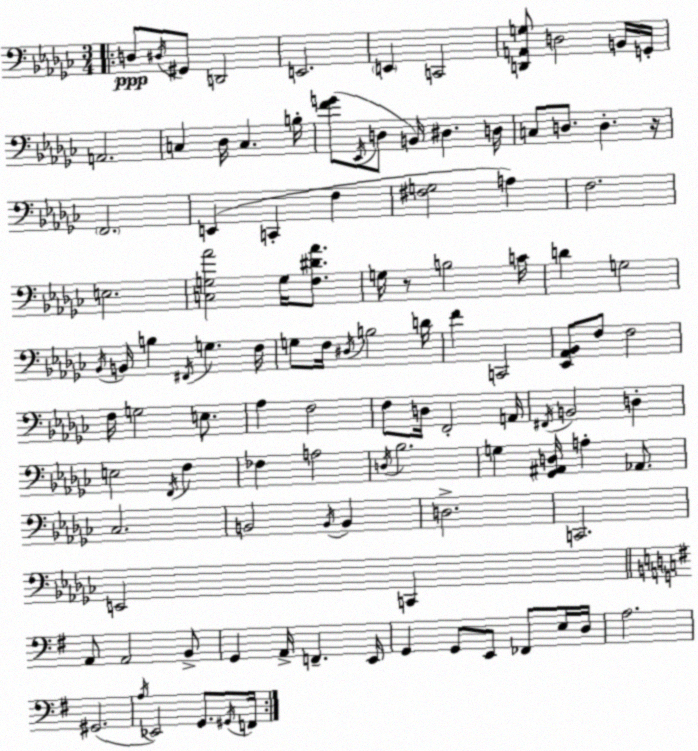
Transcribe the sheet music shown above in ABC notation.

X:1
T:
M:3/4
L:1/8
K:Ebm clef=bass
|: !ppp!=D, {/^D,/2} ^G,, =D,,4 | =E,,6 | =E,,2 =C,,4 | [=D,,=A,,=G,] =D,4 =B,,/2 .=G,,/2 |
=A,,6 | =C,2 D,/2 =C,3 .=B,/2 | ([F=G] {/E,,/2} =D, =B,,/2) ^D,3 =D,/2 | =C, =D,3/2 .=D,3 z/2 |
F,,6 | (=E,,2 .=C,,2 F,2 | [^F,=G,]4 =A,2) | F,6 |
=E,6 | [=C,=G,A]4 =G,/2 [F,^DA]3/2 | =G,/2 z =B,4 =C/2 | =D2 =G,4 |
{/B,,/2} =B,,/2 =B,2 {/^F,,/2} =G,3 =F,/2 | =G, F,/2 {/^D,/2} =B,4 =D/2 | F2 =C,,4 | [E,,A,,B,,] F, F,4 |
F,/2 =G,4 =E,3/2 | A,2 F,4 | F, =D,/2 .F,,4 =A,,/2 | {/^F,,/2} =B,,4 .=D,2 |
=E,4 {/F,,/2} F,2 | _F,2 =A,4 | {/=D,/2} B,6 | =G,2 [_G,,^A,,=D,]/2 .=A,2 _A,,3/2 |
C,6 | =B,,4 {/=B,,/2} =B,,2 | !accent!=D,6 | =C,,6 |
=E,,4 =C,,2 ||
K:Em clef=bass
A,, A,,4 !accent!B,, | G,,2 !accent!A,,/2 !tenuto!=F,,3 E,,/2 | G,,2 G,, E,, _F,, E,/2 D,/2 | A,6 |
(^G,,6 | {/A,/2} _E,,4) G,,3/2 {/^G,,/2} =F,,/2 :|